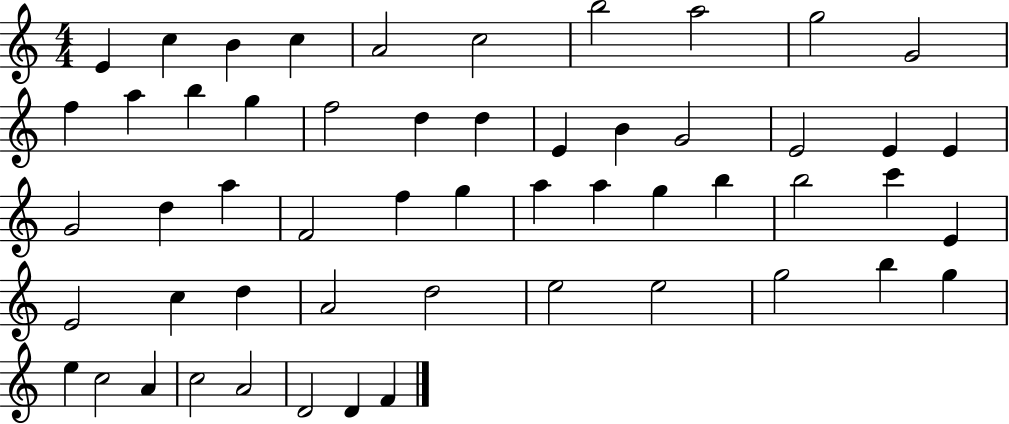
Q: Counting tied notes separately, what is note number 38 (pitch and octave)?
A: C5